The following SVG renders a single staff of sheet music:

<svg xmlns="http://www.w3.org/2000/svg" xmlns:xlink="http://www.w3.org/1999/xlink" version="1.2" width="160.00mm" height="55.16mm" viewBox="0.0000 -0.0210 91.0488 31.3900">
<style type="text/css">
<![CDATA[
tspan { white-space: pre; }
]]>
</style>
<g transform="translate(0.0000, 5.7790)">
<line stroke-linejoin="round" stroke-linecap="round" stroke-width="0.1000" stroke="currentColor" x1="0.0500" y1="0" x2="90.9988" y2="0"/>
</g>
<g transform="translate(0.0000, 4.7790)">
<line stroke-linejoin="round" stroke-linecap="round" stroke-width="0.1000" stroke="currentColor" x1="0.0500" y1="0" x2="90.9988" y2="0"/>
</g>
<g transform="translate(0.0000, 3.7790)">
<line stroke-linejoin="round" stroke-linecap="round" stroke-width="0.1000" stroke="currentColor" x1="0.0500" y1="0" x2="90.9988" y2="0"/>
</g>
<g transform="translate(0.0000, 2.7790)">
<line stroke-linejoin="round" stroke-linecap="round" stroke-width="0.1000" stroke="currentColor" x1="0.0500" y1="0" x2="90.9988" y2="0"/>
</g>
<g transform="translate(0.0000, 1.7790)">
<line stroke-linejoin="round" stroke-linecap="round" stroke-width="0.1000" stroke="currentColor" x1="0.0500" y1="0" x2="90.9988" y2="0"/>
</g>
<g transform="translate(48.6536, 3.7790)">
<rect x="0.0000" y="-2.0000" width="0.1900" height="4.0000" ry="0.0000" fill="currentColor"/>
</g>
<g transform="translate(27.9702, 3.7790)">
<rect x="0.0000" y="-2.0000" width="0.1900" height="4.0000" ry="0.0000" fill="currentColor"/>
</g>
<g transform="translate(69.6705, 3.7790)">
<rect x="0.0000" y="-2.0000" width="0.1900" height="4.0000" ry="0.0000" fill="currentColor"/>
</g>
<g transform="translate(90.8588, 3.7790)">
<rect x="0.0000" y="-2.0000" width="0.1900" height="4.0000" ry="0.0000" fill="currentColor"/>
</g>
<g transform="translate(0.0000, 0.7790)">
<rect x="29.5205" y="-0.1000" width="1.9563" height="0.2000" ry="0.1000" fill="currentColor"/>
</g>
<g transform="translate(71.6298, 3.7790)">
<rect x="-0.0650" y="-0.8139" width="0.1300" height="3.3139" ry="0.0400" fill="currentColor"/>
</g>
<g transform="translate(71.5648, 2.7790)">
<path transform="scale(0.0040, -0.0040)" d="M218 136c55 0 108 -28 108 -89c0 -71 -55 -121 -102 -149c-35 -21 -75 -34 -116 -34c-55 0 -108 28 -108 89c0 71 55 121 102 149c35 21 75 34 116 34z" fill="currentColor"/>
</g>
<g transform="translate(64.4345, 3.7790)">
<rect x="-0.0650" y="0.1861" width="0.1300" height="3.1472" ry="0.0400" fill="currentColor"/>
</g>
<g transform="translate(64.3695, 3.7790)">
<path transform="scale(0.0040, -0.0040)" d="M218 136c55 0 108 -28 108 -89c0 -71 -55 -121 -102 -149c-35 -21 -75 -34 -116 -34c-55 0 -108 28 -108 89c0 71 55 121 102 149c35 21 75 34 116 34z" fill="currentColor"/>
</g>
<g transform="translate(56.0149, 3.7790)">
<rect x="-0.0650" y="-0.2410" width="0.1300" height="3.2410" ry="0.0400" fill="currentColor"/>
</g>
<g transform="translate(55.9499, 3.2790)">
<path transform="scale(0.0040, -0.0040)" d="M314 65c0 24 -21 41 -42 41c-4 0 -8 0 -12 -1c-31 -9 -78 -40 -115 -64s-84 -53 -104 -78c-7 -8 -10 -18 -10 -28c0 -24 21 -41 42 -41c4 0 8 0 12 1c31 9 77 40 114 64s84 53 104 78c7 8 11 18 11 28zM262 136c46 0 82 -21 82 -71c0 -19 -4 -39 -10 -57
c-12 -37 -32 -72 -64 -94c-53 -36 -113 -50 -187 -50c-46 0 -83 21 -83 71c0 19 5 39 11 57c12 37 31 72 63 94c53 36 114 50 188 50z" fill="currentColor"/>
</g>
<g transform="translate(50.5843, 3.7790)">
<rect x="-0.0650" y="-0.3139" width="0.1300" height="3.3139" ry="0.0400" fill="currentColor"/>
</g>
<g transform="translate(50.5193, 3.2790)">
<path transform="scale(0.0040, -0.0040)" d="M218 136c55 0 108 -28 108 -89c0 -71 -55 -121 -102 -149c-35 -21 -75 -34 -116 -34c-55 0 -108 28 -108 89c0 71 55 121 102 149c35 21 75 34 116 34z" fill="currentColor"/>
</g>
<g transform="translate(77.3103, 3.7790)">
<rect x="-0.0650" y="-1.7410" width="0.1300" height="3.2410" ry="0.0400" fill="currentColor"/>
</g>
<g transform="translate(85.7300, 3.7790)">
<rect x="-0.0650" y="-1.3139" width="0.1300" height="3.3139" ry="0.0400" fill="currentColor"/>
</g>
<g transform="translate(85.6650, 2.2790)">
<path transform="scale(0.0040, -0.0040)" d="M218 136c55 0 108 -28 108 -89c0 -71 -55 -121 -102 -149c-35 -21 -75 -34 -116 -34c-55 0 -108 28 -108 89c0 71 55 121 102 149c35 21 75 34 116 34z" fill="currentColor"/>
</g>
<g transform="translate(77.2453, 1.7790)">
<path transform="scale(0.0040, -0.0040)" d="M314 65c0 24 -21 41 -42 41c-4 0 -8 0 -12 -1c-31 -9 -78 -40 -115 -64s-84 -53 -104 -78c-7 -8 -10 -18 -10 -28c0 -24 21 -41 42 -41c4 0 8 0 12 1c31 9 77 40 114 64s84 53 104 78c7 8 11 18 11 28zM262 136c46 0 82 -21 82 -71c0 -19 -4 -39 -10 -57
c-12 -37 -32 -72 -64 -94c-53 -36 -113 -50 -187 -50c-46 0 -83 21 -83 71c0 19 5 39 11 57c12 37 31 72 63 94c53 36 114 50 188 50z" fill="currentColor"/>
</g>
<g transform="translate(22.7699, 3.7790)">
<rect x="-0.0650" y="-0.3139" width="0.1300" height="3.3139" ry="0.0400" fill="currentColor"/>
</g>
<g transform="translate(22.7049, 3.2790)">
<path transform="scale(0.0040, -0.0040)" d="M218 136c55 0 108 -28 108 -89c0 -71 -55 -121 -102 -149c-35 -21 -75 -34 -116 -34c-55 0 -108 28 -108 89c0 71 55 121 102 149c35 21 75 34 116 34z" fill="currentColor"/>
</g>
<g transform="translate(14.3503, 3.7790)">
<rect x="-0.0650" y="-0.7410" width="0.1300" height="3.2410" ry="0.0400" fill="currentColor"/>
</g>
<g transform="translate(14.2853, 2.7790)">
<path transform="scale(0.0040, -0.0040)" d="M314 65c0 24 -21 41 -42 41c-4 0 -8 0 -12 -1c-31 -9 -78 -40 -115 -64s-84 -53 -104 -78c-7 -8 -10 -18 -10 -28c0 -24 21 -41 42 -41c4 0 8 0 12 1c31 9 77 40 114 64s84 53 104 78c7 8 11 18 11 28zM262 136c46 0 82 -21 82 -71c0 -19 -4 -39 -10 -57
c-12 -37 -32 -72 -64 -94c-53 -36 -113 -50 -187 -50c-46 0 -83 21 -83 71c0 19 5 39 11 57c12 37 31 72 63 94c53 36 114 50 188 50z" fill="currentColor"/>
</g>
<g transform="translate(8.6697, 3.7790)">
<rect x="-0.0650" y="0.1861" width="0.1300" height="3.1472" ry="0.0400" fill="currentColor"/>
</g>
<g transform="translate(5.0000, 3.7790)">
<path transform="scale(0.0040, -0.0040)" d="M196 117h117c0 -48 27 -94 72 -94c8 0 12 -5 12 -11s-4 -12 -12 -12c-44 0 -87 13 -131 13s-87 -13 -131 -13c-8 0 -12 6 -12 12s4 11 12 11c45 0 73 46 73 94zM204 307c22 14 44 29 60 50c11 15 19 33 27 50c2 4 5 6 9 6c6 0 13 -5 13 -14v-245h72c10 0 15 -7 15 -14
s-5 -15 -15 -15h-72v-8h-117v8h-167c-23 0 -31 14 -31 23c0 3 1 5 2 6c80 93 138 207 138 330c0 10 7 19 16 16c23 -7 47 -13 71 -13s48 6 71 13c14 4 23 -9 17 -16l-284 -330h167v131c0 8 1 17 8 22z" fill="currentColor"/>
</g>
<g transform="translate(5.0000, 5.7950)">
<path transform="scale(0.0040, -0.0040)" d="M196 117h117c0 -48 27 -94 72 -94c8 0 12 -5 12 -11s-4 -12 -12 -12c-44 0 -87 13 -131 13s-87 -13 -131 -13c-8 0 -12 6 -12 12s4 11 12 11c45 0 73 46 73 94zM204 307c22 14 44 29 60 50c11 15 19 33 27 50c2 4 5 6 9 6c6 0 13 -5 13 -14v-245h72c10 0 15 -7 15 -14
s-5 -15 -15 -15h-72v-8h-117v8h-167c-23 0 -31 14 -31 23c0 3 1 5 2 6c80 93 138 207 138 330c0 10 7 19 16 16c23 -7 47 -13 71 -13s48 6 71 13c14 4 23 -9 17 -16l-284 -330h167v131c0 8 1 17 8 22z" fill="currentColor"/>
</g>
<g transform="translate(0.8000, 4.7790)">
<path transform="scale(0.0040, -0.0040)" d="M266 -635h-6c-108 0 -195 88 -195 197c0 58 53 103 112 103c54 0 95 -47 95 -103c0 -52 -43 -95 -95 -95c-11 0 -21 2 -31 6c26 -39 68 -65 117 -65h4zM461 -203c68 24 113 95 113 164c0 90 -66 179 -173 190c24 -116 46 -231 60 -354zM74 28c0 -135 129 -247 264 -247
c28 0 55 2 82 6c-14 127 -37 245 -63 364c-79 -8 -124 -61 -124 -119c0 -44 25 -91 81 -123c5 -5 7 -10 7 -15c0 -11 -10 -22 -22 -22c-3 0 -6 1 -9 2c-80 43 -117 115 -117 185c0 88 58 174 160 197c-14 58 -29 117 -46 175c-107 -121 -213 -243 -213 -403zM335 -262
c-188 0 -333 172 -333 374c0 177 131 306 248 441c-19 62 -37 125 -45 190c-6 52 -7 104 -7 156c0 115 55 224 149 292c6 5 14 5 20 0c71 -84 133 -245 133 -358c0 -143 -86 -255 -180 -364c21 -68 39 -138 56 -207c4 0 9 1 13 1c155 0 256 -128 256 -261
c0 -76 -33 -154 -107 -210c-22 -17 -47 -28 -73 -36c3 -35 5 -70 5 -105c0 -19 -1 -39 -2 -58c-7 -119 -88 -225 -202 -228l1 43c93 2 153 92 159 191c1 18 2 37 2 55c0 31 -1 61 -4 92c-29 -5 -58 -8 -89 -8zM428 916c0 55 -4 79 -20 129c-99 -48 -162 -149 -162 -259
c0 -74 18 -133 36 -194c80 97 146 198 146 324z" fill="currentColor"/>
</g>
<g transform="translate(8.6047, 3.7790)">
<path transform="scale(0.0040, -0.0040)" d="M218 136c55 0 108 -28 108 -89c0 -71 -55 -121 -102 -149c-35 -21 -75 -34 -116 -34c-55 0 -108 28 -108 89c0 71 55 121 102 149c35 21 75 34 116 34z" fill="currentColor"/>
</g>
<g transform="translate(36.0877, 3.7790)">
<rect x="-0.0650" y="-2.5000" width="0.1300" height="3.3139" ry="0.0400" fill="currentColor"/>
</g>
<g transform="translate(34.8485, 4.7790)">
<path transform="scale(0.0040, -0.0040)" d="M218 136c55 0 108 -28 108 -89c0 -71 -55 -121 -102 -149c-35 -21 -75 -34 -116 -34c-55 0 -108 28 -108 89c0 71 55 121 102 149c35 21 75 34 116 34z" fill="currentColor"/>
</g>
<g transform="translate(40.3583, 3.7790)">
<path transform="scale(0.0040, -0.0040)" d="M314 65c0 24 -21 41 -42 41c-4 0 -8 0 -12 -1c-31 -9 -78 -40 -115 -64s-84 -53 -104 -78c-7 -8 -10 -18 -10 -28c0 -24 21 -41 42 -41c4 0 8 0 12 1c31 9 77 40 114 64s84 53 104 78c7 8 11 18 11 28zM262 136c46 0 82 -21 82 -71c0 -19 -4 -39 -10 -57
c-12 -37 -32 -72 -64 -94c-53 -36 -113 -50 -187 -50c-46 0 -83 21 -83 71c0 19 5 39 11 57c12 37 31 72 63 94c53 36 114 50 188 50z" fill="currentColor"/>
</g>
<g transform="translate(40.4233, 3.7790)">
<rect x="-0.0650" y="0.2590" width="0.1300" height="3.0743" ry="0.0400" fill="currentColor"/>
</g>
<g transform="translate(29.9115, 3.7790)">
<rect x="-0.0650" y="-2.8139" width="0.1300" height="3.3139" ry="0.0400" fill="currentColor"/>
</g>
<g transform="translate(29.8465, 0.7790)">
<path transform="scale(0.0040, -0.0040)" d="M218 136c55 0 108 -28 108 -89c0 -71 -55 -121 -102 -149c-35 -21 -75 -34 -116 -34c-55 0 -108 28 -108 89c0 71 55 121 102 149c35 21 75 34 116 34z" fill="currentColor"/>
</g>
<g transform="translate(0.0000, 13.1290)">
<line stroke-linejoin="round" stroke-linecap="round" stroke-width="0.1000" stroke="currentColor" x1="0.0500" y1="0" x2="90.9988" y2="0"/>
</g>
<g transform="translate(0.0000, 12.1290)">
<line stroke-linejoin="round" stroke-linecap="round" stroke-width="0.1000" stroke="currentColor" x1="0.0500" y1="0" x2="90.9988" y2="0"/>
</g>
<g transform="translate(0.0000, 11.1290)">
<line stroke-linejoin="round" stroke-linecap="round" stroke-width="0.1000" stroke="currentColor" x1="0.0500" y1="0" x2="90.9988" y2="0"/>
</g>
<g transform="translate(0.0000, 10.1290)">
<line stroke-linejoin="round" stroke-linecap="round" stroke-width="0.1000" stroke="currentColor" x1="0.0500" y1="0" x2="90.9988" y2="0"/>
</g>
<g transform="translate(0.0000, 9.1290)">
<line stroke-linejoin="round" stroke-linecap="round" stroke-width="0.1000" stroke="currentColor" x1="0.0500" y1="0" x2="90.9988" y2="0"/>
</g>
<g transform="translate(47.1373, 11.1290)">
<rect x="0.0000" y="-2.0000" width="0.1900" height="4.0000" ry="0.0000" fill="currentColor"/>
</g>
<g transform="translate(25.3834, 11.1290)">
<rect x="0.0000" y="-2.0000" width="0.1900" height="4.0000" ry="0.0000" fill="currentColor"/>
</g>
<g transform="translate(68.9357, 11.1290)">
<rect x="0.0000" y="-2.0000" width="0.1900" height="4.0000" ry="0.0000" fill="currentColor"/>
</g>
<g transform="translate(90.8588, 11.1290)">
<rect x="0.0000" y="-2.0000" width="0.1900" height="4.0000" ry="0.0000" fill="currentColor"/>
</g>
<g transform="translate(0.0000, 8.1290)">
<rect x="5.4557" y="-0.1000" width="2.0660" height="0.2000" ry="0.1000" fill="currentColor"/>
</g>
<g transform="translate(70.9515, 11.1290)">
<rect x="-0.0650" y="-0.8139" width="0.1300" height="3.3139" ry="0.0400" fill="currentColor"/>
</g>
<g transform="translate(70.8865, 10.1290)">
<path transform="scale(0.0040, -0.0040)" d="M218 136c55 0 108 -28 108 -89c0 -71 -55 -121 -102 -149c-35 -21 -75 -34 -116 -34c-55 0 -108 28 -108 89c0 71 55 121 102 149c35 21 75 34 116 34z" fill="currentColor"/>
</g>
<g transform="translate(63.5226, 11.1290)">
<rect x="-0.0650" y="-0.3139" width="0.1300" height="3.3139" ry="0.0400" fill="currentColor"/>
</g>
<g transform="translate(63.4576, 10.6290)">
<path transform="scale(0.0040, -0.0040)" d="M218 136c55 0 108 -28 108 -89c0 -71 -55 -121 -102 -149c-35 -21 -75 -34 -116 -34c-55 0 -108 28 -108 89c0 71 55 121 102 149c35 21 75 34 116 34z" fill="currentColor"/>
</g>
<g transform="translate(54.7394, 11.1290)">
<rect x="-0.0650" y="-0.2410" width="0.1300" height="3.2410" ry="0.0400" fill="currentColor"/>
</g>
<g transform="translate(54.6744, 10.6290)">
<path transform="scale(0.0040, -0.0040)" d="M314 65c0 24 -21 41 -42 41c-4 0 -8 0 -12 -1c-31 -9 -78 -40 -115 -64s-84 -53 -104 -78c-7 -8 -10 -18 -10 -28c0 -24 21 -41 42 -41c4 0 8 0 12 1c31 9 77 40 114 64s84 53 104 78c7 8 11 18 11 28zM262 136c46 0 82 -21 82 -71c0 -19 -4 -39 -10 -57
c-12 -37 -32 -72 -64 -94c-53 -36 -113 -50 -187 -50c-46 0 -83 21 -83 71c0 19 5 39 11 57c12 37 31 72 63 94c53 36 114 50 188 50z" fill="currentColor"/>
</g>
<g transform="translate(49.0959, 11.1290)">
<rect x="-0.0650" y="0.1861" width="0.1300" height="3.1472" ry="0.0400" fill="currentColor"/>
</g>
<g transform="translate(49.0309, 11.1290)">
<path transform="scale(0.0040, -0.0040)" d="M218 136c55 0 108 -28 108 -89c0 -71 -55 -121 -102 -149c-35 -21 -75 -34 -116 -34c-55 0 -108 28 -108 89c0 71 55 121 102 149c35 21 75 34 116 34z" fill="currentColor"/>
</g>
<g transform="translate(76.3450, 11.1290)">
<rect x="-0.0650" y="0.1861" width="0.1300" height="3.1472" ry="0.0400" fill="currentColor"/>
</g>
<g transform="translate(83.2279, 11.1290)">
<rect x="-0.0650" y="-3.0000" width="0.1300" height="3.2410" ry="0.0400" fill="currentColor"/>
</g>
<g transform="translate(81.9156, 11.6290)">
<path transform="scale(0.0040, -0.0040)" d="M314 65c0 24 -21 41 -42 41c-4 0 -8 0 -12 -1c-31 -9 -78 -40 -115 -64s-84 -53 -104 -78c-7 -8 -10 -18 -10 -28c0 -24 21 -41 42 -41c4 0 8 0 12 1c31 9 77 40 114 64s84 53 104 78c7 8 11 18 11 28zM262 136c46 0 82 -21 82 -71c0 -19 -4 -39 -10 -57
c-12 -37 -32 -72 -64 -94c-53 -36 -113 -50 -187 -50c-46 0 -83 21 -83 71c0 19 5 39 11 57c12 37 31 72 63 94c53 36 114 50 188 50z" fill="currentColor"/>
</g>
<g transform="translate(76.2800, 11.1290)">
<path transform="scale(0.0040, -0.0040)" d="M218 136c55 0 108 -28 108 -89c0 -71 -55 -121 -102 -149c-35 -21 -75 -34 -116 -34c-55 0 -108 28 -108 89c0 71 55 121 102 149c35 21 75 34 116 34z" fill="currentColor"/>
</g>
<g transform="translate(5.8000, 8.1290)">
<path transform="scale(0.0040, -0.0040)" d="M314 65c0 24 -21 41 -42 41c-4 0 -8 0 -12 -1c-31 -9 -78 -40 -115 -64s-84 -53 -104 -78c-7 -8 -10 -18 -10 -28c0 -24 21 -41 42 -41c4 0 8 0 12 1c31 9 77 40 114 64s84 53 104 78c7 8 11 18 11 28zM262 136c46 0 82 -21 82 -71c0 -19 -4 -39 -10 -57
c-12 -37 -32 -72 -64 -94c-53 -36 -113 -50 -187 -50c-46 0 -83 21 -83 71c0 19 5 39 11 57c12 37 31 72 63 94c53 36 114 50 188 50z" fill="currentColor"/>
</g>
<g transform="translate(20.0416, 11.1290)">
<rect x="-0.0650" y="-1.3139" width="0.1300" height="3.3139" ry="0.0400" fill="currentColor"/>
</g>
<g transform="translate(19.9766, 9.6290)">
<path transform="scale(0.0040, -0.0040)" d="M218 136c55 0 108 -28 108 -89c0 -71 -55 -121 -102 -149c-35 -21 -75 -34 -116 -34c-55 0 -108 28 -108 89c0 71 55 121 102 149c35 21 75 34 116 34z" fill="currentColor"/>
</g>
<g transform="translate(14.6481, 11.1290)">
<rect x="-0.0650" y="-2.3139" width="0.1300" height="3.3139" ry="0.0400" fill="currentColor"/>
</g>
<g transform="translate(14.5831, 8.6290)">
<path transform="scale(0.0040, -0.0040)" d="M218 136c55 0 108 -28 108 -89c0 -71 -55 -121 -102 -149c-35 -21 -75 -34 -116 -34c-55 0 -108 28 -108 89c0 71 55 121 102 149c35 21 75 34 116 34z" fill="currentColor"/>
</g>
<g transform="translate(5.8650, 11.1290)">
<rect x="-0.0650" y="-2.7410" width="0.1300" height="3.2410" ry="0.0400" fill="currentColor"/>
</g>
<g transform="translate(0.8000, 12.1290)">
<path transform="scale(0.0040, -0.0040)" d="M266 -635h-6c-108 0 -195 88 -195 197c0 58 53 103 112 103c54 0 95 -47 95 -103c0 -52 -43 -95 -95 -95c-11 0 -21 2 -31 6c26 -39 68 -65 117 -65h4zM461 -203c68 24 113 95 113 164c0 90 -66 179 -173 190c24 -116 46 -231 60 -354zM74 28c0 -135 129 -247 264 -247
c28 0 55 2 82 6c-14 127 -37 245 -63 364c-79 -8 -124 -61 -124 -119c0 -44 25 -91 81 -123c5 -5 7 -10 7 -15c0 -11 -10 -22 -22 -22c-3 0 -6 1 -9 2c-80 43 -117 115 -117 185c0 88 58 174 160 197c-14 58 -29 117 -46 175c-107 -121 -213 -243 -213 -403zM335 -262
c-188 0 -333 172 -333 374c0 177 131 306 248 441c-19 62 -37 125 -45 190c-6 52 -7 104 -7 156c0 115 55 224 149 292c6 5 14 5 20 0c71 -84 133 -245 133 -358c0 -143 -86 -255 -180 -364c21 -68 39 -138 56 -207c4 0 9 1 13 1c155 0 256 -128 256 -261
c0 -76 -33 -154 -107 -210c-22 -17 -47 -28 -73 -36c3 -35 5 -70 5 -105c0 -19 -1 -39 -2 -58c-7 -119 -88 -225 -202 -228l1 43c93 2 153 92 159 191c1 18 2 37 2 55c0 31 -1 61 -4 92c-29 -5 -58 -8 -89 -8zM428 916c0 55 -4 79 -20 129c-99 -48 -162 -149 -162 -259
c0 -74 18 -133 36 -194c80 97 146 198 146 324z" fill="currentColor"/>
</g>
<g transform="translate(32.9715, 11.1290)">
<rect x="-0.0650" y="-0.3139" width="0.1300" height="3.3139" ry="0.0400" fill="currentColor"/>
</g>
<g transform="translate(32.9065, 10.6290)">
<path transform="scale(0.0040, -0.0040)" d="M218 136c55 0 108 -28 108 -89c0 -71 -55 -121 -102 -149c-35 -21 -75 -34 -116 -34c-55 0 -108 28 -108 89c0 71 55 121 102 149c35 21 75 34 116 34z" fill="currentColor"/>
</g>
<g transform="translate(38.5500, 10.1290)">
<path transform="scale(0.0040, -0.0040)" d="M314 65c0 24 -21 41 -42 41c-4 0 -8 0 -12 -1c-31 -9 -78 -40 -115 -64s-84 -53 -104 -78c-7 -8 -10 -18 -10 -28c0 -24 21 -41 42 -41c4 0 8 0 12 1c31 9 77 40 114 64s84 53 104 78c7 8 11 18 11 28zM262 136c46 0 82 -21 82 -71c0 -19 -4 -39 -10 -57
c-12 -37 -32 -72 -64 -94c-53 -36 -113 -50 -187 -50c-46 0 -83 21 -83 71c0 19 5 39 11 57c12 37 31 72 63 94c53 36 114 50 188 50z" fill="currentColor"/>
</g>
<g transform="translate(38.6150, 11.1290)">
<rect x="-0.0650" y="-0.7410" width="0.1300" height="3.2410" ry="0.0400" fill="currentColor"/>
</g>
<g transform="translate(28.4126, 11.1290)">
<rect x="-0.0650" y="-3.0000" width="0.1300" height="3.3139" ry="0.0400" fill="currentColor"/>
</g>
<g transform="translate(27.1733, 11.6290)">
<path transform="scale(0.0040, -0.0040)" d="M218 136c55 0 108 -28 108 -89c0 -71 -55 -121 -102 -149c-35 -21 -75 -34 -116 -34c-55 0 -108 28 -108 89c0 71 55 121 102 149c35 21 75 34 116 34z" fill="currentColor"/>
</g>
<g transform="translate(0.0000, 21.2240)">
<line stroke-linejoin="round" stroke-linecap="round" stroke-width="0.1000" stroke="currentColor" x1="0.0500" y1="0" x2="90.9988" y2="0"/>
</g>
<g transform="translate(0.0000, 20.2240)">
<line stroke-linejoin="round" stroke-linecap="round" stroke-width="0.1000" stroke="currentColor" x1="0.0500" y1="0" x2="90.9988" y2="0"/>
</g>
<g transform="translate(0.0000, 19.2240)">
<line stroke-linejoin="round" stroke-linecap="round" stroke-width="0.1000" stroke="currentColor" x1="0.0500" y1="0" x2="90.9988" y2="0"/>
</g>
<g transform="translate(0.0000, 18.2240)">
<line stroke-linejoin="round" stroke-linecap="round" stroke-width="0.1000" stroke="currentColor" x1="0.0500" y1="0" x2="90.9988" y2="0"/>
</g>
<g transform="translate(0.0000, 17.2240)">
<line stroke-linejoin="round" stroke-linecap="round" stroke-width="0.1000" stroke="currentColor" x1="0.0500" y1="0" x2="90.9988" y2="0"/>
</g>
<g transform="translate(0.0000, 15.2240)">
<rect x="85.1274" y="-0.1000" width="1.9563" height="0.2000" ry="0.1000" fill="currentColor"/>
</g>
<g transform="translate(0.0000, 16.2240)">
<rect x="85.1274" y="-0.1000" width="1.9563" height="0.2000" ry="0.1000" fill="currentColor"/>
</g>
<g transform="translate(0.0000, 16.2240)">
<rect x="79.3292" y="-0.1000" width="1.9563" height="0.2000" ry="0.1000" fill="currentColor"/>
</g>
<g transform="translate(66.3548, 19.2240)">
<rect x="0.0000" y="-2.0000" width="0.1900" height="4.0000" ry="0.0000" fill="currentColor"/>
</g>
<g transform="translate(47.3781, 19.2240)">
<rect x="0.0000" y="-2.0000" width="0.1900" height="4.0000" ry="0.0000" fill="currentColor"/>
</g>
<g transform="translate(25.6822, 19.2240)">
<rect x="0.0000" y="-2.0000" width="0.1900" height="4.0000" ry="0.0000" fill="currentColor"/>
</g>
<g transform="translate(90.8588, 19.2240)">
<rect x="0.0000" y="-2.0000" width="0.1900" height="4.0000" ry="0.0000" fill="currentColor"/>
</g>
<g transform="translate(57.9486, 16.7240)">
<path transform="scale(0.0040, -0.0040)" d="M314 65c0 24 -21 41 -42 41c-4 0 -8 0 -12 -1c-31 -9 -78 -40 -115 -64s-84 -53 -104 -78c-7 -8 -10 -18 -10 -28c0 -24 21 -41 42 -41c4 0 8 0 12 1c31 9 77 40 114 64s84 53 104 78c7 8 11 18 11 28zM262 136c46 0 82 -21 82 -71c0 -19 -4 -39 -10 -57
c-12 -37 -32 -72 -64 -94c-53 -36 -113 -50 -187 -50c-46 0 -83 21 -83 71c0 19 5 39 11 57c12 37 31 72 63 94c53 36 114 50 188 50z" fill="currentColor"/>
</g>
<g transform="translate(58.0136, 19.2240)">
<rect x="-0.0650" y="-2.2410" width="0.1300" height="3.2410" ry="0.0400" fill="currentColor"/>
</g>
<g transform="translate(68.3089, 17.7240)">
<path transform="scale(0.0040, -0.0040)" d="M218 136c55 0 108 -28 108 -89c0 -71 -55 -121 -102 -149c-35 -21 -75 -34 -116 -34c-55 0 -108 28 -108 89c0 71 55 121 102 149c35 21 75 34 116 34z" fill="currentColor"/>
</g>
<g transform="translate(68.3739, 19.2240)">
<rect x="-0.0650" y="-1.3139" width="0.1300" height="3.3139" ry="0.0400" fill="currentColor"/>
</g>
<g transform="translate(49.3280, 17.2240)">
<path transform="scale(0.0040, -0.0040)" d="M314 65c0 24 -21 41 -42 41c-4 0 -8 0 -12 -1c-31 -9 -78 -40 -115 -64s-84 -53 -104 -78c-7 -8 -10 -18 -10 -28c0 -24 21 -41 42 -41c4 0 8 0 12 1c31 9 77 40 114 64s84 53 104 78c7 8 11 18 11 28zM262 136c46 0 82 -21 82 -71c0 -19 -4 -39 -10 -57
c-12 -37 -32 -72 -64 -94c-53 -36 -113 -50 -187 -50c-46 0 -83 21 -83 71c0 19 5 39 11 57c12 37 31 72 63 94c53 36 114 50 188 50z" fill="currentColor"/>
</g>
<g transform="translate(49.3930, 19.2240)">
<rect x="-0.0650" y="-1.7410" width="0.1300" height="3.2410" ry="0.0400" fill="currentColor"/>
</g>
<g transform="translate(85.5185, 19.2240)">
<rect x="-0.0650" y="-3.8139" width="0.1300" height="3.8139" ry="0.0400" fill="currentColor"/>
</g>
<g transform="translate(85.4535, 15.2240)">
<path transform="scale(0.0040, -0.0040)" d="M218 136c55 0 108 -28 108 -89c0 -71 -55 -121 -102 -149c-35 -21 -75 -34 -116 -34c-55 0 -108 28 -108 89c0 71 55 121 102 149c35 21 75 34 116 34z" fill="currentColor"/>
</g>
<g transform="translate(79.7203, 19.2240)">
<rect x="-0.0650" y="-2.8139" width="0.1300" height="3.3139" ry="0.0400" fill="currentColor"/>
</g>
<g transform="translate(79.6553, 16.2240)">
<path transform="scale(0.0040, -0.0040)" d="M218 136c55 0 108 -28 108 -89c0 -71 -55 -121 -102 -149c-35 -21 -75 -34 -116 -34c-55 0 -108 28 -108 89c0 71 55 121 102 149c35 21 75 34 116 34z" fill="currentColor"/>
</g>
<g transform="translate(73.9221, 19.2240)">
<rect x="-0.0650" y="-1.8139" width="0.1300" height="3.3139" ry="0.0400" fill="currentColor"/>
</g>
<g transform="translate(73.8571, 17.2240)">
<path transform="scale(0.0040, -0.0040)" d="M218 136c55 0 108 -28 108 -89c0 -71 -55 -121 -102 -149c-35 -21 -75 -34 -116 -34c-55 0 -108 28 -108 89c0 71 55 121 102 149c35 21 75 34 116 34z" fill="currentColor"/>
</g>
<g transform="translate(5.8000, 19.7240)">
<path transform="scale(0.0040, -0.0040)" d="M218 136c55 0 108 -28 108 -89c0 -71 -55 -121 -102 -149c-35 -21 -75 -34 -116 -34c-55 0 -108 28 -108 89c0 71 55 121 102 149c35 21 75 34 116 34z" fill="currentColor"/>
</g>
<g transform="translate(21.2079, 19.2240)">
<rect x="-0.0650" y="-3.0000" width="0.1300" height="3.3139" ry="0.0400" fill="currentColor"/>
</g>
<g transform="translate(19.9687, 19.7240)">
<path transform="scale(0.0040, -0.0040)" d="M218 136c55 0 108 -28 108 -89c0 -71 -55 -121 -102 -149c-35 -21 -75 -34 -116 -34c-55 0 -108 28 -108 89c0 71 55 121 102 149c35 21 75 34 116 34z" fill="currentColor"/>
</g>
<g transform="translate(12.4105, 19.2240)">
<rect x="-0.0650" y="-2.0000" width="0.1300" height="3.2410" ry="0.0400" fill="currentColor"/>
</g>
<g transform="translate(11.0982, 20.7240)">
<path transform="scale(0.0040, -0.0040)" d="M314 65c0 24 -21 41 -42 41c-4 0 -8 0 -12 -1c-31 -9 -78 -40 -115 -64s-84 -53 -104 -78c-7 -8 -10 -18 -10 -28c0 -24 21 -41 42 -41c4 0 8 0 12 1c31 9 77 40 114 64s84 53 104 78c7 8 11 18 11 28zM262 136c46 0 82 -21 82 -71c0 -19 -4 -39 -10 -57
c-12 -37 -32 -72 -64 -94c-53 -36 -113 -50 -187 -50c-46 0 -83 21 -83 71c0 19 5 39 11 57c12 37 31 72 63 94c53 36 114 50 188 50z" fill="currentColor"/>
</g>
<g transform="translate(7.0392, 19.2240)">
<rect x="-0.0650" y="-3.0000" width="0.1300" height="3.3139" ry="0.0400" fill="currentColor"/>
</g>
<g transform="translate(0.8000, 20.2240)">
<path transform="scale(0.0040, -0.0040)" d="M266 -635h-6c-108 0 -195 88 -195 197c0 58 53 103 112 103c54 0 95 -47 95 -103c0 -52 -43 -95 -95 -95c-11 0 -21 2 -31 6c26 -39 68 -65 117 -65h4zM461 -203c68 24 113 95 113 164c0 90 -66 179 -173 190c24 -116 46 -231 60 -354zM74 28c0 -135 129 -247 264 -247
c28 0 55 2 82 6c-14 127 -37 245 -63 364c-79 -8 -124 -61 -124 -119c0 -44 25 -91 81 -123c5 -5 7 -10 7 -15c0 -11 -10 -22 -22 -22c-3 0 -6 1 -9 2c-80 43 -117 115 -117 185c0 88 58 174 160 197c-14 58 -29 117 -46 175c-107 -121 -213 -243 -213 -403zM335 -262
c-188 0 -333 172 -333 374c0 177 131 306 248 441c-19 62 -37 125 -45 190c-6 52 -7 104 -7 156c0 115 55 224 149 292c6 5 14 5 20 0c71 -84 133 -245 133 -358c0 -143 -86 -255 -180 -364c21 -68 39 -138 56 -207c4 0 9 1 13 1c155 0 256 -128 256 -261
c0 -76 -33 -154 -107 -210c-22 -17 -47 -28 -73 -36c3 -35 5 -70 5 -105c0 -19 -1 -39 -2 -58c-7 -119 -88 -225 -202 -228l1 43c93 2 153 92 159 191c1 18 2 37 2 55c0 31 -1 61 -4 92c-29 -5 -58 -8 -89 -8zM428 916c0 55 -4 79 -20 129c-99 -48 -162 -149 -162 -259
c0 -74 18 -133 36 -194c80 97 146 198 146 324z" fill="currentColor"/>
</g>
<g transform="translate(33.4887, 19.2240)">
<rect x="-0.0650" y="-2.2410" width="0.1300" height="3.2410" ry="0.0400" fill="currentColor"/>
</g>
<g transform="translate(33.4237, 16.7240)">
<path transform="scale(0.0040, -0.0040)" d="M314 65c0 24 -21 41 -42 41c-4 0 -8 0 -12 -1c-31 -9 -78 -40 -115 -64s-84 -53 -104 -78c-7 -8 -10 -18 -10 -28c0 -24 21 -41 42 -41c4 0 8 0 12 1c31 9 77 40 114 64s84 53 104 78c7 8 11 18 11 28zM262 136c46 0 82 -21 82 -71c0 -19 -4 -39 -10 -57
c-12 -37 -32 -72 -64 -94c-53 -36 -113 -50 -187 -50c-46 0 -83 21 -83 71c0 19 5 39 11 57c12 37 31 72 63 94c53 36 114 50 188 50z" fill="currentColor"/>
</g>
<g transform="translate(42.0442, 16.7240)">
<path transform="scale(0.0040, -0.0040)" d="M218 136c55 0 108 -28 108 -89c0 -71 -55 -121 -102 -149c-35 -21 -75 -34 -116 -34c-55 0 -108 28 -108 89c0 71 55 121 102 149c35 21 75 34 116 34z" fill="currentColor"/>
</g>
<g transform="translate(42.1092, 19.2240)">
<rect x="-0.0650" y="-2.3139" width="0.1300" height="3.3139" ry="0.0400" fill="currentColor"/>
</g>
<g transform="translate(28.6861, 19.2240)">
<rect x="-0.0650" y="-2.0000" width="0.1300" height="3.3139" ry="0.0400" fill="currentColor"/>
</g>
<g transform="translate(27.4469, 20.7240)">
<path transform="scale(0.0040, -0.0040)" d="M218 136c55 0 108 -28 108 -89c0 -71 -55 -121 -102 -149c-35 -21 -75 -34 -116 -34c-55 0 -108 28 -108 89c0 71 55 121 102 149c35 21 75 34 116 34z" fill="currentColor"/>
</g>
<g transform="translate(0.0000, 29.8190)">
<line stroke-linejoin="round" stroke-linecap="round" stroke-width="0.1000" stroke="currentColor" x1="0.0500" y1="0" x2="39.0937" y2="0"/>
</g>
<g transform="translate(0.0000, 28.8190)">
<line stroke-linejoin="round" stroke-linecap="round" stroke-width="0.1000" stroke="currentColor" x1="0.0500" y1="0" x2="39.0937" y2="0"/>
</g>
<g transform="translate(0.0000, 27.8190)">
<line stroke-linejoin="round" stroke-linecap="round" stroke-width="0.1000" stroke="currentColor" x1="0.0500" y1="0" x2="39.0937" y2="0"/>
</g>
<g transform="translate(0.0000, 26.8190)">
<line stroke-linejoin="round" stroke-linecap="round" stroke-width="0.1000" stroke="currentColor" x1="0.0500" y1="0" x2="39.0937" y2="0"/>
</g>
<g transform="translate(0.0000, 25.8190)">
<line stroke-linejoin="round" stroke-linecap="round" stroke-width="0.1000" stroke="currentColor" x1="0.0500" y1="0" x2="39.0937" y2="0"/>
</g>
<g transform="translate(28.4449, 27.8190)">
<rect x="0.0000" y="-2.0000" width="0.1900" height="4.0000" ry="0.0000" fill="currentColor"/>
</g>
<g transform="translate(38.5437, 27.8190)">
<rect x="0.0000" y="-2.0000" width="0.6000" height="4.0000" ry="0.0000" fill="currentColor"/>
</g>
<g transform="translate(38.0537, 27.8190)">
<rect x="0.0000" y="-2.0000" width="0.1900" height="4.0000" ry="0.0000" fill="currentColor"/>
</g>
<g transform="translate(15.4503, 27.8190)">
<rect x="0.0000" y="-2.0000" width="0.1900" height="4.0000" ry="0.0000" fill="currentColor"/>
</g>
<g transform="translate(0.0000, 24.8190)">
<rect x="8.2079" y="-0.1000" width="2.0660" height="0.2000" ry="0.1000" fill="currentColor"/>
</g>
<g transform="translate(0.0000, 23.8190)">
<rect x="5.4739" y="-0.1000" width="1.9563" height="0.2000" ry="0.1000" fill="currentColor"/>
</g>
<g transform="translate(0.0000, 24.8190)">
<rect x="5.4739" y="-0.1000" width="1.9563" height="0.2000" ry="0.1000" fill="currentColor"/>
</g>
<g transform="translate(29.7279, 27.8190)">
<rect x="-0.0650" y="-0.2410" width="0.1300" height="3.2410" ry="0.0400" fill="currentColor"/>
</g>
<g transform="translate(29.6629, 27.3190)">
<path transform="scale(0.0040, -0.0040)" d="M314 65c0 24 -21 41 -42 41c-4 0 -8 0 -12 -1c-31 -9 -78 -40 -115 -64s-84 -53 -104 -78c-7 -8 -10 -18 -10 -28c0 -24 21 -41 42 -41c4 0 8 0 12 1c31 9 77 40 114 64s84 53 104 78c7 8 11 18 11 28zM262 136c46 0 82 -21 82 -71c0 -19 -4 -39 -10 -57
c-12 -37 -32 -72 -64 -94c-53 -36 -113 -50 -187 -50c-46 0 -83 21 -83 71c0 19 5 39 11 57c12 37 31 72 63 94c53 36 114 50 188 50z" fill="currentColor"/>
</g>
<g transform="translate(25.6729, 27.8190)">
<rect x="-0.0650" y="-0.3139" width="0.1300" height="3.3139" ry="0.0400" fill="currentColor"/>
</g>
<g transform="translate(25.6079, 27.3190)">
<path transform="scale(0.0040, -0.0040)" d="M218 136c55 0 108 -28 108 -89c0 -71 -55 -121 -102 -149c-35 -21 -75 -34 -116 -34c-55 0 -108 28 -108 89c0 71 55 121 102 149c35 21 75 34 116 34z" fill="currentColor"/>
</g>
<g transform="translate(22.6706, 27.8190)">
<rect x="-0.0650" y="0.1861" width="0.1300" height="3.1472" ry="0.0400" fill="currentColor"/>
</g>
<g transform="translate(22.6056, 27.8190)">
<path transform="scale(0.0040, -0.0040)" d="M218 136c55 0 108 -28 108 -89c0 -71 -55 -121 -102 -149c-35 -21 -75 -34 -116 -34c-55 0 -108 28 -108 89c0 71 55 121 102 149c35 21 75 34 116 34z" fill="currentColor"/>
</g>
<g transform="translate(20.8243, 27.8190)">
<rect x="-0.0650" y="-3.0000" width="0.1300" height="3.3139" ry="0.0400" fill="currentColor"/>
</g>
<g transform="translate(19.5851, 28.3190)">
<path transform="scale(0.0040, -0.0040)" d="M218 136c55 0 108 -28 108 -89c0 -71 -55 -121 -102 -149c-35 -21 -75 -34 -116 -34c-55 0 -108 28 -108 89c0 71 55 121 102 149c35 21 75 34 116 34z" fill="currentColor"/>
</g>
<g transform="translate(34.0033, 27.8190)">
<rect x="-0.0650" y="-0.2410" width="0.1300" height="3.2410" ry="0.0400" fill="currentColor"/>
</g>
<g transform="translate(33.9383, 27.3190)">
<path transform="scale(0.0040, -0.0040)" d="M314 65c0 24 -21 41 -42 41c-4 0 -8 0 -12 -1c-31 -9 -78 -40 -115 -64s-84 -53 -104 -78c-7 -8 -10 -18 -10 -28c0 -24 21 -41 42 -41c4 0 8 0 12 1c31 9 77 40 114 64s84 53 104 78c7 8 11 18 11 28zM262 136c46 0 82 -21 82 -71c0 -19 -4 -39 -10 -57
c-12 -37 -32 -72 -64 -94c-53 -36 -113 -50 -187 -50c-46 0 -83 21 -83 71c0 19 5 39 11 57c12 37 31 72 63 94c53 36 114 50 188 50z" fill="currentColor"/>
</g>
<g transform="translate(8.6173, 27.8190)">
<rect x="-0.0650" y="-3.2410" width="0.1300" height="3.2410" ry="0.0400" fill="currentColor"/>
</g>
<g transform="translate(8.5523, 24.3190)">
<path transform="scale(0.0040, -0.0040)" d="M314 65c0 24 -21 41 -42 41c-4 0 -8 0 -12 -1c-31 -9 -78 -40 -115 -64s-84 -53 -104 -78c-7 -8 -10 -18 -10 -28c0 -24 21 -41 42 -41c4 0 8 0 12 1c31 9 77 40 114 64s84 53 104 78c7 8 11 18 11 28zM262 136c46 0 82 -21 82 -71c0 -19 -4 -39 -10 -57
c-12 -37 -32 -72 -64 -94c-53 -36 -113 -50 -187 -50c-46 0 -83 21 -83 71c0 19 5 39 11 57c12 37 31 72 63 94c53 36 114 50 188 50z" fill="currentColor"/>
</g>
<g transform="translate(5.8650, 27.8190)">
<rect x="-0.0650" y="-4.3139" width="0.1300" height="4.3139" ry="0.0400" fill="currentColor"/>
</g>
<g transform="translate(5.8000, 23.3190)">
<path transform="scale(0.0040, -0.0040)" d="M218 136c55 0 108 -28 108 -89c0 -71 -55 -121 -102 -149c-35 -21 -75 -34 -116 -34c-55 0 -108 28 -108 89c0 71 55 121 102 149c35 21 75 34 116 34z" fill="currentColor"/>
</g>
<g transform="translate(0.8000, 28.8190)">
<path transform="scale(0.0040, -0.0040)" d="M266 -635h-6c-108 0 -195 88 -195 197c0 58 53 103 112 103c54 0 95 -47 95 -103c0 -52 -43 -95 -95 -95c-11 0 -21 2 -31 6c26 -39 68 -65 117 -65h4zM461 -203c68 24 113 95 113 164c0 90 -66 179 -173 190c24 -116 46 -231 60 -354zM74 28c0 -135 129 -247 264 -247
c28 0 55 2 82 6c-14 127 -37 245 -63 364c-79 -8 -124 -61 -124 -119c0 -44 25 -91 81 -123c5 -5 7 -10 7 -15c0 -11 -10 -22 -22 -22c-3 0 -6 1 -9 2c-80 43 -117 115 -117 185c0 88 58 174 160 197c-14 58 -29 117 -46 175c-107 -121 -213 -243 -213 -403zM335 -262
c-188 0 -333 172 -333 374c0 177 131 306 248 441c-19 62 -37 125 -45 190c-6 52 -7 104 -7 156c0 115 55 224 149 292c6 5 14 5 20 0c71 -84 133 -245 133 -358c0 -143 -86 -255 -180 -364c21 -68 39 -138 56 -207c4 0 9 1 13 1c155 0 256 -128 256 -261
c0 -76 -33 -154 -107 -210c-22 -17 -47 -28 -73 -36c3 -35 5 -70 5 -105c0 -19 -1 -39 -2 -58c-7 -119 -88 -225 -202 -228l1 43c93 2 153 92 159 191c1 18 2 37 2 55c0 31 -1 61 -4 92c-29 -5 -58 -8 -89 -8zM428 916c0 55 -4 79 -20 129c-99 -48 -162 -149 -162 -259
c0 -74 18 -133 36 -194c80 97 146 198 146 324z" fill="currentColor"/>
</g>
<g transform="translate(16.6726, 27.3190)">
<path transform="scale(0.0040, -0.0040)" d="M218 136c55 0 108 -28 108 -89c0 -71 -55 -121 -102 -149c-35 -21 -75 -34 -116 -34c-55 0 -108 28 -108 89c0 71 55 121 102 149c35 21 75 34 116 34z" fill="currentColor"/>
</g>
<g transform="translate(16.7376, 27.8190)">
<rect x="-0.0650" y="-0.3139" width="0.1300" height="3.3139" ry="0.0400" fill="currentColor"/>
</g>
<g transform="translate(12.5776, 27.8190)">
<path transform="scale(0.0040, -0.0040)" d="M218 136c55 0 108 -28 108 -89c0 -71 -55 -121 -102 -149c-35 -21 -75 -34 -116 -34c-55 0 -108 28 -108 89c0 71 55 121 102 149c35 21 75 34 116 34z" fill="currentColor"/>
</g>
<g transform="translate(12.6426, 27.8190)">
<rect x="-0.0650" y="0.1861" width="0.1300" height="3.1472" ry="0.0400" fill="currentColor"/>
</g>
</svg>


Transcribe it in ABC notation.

X:1
T:
M:4/4
L:1/8
K:C
B2 d4 c2 | a2 G2 B4 | c2 c4 B2 | d2 f4 e2 |
a4 g2 e2 | A2 c2 d4 | B2 c4 c2 | d2 B2 A4 |
A2 F4 A2 | F2 g4 g2 | f4 g4 | e2 f2 a2 c'2 |
d'2 b4 B2 | c2 A2 B2 c2 | c4 c4 |]